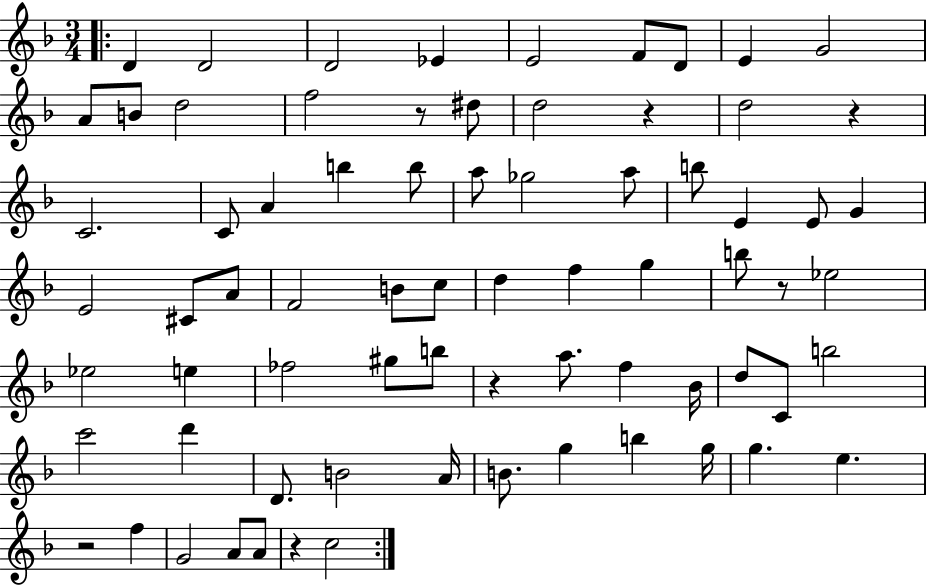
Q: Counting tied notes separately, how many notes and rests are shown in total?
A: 73